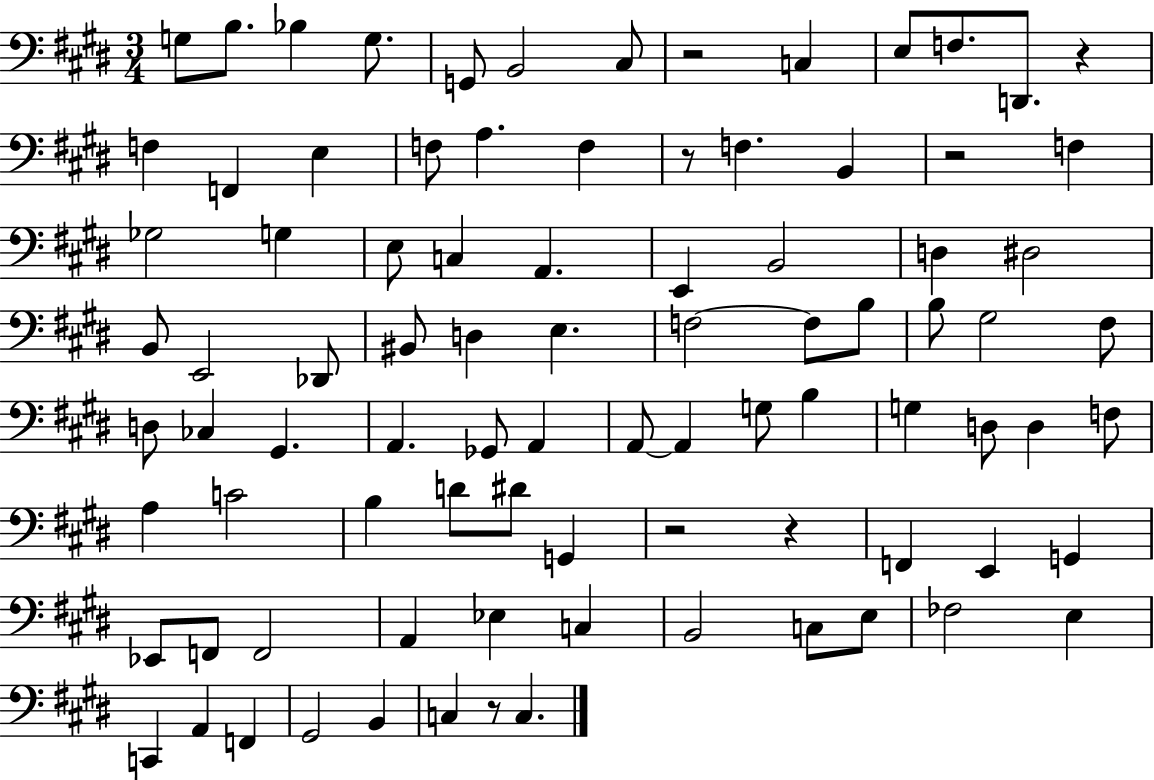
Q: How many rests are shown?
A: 7